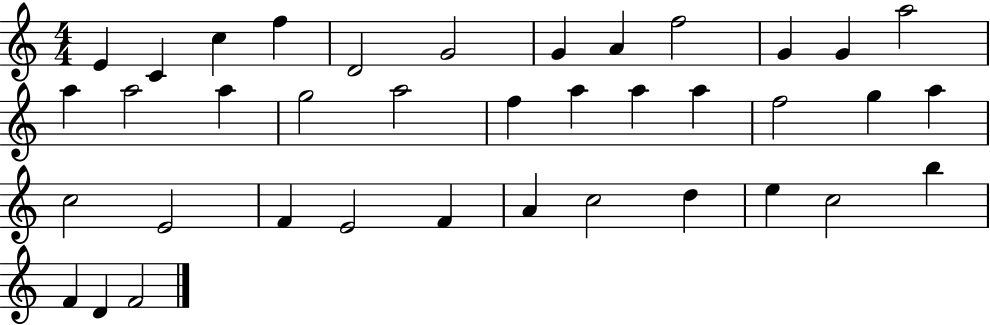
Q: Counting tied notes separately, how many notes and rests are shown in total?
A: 38